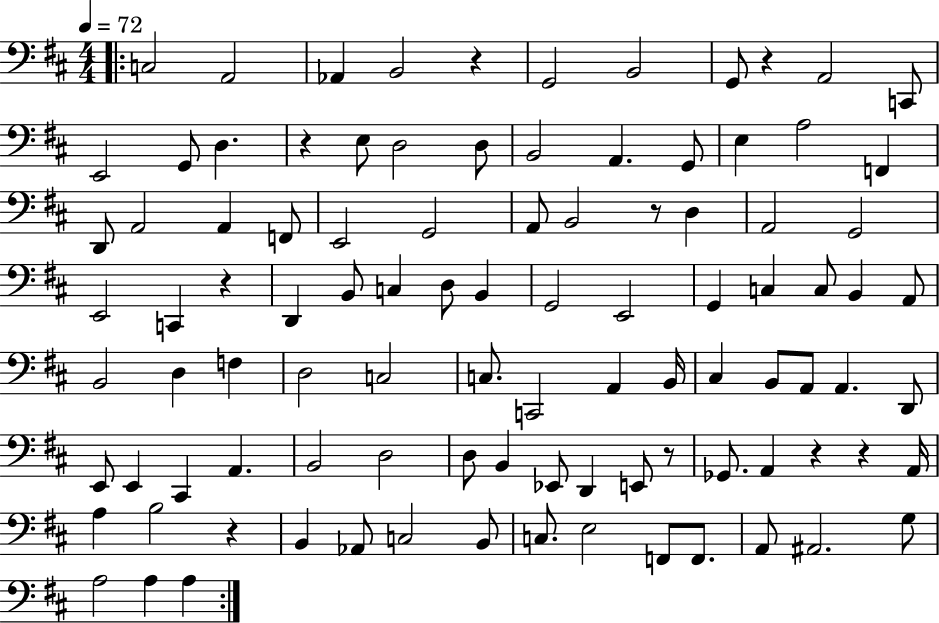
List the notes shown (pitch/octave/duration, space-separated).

C3/h A2/h Ab2/q B2/h R/q G2/h B2/h G2/e R/q A2/h C2/e E2/h G2/e D3/q. R/q E3/e D3/h D3/e B2/h A2/q. G2/e E3/q A3/h F2/q D2/e A2/h A2/q F2/e E2/h G2/h A2/e B2/h R/e D3/q A2/h G2/h E2/h C2/q R/q D2/q B2/e C3/q D3/e B2/q G2/h E2/h G2/q C3/q C3/e B2/q A2/e B2/h D3/q F3/q D3/h C3/h C3/e. C2/h A2/q B2/s C#3/q B2/e A2/e A2/q. D2/e E2/e E2/q C#2/q A2/q. B2/h D3/h D3/e B2/q Eb2/e D2/q E2/e R/e Gb2/e. A2/q R/q R/q A2/s A3/q B3/h R/q B2/q Ab2/e C3/h B2/e C3/e. E3/h F2/e F2/e. A2/e A#2/h. G3/e A3/h A3/q A3/q